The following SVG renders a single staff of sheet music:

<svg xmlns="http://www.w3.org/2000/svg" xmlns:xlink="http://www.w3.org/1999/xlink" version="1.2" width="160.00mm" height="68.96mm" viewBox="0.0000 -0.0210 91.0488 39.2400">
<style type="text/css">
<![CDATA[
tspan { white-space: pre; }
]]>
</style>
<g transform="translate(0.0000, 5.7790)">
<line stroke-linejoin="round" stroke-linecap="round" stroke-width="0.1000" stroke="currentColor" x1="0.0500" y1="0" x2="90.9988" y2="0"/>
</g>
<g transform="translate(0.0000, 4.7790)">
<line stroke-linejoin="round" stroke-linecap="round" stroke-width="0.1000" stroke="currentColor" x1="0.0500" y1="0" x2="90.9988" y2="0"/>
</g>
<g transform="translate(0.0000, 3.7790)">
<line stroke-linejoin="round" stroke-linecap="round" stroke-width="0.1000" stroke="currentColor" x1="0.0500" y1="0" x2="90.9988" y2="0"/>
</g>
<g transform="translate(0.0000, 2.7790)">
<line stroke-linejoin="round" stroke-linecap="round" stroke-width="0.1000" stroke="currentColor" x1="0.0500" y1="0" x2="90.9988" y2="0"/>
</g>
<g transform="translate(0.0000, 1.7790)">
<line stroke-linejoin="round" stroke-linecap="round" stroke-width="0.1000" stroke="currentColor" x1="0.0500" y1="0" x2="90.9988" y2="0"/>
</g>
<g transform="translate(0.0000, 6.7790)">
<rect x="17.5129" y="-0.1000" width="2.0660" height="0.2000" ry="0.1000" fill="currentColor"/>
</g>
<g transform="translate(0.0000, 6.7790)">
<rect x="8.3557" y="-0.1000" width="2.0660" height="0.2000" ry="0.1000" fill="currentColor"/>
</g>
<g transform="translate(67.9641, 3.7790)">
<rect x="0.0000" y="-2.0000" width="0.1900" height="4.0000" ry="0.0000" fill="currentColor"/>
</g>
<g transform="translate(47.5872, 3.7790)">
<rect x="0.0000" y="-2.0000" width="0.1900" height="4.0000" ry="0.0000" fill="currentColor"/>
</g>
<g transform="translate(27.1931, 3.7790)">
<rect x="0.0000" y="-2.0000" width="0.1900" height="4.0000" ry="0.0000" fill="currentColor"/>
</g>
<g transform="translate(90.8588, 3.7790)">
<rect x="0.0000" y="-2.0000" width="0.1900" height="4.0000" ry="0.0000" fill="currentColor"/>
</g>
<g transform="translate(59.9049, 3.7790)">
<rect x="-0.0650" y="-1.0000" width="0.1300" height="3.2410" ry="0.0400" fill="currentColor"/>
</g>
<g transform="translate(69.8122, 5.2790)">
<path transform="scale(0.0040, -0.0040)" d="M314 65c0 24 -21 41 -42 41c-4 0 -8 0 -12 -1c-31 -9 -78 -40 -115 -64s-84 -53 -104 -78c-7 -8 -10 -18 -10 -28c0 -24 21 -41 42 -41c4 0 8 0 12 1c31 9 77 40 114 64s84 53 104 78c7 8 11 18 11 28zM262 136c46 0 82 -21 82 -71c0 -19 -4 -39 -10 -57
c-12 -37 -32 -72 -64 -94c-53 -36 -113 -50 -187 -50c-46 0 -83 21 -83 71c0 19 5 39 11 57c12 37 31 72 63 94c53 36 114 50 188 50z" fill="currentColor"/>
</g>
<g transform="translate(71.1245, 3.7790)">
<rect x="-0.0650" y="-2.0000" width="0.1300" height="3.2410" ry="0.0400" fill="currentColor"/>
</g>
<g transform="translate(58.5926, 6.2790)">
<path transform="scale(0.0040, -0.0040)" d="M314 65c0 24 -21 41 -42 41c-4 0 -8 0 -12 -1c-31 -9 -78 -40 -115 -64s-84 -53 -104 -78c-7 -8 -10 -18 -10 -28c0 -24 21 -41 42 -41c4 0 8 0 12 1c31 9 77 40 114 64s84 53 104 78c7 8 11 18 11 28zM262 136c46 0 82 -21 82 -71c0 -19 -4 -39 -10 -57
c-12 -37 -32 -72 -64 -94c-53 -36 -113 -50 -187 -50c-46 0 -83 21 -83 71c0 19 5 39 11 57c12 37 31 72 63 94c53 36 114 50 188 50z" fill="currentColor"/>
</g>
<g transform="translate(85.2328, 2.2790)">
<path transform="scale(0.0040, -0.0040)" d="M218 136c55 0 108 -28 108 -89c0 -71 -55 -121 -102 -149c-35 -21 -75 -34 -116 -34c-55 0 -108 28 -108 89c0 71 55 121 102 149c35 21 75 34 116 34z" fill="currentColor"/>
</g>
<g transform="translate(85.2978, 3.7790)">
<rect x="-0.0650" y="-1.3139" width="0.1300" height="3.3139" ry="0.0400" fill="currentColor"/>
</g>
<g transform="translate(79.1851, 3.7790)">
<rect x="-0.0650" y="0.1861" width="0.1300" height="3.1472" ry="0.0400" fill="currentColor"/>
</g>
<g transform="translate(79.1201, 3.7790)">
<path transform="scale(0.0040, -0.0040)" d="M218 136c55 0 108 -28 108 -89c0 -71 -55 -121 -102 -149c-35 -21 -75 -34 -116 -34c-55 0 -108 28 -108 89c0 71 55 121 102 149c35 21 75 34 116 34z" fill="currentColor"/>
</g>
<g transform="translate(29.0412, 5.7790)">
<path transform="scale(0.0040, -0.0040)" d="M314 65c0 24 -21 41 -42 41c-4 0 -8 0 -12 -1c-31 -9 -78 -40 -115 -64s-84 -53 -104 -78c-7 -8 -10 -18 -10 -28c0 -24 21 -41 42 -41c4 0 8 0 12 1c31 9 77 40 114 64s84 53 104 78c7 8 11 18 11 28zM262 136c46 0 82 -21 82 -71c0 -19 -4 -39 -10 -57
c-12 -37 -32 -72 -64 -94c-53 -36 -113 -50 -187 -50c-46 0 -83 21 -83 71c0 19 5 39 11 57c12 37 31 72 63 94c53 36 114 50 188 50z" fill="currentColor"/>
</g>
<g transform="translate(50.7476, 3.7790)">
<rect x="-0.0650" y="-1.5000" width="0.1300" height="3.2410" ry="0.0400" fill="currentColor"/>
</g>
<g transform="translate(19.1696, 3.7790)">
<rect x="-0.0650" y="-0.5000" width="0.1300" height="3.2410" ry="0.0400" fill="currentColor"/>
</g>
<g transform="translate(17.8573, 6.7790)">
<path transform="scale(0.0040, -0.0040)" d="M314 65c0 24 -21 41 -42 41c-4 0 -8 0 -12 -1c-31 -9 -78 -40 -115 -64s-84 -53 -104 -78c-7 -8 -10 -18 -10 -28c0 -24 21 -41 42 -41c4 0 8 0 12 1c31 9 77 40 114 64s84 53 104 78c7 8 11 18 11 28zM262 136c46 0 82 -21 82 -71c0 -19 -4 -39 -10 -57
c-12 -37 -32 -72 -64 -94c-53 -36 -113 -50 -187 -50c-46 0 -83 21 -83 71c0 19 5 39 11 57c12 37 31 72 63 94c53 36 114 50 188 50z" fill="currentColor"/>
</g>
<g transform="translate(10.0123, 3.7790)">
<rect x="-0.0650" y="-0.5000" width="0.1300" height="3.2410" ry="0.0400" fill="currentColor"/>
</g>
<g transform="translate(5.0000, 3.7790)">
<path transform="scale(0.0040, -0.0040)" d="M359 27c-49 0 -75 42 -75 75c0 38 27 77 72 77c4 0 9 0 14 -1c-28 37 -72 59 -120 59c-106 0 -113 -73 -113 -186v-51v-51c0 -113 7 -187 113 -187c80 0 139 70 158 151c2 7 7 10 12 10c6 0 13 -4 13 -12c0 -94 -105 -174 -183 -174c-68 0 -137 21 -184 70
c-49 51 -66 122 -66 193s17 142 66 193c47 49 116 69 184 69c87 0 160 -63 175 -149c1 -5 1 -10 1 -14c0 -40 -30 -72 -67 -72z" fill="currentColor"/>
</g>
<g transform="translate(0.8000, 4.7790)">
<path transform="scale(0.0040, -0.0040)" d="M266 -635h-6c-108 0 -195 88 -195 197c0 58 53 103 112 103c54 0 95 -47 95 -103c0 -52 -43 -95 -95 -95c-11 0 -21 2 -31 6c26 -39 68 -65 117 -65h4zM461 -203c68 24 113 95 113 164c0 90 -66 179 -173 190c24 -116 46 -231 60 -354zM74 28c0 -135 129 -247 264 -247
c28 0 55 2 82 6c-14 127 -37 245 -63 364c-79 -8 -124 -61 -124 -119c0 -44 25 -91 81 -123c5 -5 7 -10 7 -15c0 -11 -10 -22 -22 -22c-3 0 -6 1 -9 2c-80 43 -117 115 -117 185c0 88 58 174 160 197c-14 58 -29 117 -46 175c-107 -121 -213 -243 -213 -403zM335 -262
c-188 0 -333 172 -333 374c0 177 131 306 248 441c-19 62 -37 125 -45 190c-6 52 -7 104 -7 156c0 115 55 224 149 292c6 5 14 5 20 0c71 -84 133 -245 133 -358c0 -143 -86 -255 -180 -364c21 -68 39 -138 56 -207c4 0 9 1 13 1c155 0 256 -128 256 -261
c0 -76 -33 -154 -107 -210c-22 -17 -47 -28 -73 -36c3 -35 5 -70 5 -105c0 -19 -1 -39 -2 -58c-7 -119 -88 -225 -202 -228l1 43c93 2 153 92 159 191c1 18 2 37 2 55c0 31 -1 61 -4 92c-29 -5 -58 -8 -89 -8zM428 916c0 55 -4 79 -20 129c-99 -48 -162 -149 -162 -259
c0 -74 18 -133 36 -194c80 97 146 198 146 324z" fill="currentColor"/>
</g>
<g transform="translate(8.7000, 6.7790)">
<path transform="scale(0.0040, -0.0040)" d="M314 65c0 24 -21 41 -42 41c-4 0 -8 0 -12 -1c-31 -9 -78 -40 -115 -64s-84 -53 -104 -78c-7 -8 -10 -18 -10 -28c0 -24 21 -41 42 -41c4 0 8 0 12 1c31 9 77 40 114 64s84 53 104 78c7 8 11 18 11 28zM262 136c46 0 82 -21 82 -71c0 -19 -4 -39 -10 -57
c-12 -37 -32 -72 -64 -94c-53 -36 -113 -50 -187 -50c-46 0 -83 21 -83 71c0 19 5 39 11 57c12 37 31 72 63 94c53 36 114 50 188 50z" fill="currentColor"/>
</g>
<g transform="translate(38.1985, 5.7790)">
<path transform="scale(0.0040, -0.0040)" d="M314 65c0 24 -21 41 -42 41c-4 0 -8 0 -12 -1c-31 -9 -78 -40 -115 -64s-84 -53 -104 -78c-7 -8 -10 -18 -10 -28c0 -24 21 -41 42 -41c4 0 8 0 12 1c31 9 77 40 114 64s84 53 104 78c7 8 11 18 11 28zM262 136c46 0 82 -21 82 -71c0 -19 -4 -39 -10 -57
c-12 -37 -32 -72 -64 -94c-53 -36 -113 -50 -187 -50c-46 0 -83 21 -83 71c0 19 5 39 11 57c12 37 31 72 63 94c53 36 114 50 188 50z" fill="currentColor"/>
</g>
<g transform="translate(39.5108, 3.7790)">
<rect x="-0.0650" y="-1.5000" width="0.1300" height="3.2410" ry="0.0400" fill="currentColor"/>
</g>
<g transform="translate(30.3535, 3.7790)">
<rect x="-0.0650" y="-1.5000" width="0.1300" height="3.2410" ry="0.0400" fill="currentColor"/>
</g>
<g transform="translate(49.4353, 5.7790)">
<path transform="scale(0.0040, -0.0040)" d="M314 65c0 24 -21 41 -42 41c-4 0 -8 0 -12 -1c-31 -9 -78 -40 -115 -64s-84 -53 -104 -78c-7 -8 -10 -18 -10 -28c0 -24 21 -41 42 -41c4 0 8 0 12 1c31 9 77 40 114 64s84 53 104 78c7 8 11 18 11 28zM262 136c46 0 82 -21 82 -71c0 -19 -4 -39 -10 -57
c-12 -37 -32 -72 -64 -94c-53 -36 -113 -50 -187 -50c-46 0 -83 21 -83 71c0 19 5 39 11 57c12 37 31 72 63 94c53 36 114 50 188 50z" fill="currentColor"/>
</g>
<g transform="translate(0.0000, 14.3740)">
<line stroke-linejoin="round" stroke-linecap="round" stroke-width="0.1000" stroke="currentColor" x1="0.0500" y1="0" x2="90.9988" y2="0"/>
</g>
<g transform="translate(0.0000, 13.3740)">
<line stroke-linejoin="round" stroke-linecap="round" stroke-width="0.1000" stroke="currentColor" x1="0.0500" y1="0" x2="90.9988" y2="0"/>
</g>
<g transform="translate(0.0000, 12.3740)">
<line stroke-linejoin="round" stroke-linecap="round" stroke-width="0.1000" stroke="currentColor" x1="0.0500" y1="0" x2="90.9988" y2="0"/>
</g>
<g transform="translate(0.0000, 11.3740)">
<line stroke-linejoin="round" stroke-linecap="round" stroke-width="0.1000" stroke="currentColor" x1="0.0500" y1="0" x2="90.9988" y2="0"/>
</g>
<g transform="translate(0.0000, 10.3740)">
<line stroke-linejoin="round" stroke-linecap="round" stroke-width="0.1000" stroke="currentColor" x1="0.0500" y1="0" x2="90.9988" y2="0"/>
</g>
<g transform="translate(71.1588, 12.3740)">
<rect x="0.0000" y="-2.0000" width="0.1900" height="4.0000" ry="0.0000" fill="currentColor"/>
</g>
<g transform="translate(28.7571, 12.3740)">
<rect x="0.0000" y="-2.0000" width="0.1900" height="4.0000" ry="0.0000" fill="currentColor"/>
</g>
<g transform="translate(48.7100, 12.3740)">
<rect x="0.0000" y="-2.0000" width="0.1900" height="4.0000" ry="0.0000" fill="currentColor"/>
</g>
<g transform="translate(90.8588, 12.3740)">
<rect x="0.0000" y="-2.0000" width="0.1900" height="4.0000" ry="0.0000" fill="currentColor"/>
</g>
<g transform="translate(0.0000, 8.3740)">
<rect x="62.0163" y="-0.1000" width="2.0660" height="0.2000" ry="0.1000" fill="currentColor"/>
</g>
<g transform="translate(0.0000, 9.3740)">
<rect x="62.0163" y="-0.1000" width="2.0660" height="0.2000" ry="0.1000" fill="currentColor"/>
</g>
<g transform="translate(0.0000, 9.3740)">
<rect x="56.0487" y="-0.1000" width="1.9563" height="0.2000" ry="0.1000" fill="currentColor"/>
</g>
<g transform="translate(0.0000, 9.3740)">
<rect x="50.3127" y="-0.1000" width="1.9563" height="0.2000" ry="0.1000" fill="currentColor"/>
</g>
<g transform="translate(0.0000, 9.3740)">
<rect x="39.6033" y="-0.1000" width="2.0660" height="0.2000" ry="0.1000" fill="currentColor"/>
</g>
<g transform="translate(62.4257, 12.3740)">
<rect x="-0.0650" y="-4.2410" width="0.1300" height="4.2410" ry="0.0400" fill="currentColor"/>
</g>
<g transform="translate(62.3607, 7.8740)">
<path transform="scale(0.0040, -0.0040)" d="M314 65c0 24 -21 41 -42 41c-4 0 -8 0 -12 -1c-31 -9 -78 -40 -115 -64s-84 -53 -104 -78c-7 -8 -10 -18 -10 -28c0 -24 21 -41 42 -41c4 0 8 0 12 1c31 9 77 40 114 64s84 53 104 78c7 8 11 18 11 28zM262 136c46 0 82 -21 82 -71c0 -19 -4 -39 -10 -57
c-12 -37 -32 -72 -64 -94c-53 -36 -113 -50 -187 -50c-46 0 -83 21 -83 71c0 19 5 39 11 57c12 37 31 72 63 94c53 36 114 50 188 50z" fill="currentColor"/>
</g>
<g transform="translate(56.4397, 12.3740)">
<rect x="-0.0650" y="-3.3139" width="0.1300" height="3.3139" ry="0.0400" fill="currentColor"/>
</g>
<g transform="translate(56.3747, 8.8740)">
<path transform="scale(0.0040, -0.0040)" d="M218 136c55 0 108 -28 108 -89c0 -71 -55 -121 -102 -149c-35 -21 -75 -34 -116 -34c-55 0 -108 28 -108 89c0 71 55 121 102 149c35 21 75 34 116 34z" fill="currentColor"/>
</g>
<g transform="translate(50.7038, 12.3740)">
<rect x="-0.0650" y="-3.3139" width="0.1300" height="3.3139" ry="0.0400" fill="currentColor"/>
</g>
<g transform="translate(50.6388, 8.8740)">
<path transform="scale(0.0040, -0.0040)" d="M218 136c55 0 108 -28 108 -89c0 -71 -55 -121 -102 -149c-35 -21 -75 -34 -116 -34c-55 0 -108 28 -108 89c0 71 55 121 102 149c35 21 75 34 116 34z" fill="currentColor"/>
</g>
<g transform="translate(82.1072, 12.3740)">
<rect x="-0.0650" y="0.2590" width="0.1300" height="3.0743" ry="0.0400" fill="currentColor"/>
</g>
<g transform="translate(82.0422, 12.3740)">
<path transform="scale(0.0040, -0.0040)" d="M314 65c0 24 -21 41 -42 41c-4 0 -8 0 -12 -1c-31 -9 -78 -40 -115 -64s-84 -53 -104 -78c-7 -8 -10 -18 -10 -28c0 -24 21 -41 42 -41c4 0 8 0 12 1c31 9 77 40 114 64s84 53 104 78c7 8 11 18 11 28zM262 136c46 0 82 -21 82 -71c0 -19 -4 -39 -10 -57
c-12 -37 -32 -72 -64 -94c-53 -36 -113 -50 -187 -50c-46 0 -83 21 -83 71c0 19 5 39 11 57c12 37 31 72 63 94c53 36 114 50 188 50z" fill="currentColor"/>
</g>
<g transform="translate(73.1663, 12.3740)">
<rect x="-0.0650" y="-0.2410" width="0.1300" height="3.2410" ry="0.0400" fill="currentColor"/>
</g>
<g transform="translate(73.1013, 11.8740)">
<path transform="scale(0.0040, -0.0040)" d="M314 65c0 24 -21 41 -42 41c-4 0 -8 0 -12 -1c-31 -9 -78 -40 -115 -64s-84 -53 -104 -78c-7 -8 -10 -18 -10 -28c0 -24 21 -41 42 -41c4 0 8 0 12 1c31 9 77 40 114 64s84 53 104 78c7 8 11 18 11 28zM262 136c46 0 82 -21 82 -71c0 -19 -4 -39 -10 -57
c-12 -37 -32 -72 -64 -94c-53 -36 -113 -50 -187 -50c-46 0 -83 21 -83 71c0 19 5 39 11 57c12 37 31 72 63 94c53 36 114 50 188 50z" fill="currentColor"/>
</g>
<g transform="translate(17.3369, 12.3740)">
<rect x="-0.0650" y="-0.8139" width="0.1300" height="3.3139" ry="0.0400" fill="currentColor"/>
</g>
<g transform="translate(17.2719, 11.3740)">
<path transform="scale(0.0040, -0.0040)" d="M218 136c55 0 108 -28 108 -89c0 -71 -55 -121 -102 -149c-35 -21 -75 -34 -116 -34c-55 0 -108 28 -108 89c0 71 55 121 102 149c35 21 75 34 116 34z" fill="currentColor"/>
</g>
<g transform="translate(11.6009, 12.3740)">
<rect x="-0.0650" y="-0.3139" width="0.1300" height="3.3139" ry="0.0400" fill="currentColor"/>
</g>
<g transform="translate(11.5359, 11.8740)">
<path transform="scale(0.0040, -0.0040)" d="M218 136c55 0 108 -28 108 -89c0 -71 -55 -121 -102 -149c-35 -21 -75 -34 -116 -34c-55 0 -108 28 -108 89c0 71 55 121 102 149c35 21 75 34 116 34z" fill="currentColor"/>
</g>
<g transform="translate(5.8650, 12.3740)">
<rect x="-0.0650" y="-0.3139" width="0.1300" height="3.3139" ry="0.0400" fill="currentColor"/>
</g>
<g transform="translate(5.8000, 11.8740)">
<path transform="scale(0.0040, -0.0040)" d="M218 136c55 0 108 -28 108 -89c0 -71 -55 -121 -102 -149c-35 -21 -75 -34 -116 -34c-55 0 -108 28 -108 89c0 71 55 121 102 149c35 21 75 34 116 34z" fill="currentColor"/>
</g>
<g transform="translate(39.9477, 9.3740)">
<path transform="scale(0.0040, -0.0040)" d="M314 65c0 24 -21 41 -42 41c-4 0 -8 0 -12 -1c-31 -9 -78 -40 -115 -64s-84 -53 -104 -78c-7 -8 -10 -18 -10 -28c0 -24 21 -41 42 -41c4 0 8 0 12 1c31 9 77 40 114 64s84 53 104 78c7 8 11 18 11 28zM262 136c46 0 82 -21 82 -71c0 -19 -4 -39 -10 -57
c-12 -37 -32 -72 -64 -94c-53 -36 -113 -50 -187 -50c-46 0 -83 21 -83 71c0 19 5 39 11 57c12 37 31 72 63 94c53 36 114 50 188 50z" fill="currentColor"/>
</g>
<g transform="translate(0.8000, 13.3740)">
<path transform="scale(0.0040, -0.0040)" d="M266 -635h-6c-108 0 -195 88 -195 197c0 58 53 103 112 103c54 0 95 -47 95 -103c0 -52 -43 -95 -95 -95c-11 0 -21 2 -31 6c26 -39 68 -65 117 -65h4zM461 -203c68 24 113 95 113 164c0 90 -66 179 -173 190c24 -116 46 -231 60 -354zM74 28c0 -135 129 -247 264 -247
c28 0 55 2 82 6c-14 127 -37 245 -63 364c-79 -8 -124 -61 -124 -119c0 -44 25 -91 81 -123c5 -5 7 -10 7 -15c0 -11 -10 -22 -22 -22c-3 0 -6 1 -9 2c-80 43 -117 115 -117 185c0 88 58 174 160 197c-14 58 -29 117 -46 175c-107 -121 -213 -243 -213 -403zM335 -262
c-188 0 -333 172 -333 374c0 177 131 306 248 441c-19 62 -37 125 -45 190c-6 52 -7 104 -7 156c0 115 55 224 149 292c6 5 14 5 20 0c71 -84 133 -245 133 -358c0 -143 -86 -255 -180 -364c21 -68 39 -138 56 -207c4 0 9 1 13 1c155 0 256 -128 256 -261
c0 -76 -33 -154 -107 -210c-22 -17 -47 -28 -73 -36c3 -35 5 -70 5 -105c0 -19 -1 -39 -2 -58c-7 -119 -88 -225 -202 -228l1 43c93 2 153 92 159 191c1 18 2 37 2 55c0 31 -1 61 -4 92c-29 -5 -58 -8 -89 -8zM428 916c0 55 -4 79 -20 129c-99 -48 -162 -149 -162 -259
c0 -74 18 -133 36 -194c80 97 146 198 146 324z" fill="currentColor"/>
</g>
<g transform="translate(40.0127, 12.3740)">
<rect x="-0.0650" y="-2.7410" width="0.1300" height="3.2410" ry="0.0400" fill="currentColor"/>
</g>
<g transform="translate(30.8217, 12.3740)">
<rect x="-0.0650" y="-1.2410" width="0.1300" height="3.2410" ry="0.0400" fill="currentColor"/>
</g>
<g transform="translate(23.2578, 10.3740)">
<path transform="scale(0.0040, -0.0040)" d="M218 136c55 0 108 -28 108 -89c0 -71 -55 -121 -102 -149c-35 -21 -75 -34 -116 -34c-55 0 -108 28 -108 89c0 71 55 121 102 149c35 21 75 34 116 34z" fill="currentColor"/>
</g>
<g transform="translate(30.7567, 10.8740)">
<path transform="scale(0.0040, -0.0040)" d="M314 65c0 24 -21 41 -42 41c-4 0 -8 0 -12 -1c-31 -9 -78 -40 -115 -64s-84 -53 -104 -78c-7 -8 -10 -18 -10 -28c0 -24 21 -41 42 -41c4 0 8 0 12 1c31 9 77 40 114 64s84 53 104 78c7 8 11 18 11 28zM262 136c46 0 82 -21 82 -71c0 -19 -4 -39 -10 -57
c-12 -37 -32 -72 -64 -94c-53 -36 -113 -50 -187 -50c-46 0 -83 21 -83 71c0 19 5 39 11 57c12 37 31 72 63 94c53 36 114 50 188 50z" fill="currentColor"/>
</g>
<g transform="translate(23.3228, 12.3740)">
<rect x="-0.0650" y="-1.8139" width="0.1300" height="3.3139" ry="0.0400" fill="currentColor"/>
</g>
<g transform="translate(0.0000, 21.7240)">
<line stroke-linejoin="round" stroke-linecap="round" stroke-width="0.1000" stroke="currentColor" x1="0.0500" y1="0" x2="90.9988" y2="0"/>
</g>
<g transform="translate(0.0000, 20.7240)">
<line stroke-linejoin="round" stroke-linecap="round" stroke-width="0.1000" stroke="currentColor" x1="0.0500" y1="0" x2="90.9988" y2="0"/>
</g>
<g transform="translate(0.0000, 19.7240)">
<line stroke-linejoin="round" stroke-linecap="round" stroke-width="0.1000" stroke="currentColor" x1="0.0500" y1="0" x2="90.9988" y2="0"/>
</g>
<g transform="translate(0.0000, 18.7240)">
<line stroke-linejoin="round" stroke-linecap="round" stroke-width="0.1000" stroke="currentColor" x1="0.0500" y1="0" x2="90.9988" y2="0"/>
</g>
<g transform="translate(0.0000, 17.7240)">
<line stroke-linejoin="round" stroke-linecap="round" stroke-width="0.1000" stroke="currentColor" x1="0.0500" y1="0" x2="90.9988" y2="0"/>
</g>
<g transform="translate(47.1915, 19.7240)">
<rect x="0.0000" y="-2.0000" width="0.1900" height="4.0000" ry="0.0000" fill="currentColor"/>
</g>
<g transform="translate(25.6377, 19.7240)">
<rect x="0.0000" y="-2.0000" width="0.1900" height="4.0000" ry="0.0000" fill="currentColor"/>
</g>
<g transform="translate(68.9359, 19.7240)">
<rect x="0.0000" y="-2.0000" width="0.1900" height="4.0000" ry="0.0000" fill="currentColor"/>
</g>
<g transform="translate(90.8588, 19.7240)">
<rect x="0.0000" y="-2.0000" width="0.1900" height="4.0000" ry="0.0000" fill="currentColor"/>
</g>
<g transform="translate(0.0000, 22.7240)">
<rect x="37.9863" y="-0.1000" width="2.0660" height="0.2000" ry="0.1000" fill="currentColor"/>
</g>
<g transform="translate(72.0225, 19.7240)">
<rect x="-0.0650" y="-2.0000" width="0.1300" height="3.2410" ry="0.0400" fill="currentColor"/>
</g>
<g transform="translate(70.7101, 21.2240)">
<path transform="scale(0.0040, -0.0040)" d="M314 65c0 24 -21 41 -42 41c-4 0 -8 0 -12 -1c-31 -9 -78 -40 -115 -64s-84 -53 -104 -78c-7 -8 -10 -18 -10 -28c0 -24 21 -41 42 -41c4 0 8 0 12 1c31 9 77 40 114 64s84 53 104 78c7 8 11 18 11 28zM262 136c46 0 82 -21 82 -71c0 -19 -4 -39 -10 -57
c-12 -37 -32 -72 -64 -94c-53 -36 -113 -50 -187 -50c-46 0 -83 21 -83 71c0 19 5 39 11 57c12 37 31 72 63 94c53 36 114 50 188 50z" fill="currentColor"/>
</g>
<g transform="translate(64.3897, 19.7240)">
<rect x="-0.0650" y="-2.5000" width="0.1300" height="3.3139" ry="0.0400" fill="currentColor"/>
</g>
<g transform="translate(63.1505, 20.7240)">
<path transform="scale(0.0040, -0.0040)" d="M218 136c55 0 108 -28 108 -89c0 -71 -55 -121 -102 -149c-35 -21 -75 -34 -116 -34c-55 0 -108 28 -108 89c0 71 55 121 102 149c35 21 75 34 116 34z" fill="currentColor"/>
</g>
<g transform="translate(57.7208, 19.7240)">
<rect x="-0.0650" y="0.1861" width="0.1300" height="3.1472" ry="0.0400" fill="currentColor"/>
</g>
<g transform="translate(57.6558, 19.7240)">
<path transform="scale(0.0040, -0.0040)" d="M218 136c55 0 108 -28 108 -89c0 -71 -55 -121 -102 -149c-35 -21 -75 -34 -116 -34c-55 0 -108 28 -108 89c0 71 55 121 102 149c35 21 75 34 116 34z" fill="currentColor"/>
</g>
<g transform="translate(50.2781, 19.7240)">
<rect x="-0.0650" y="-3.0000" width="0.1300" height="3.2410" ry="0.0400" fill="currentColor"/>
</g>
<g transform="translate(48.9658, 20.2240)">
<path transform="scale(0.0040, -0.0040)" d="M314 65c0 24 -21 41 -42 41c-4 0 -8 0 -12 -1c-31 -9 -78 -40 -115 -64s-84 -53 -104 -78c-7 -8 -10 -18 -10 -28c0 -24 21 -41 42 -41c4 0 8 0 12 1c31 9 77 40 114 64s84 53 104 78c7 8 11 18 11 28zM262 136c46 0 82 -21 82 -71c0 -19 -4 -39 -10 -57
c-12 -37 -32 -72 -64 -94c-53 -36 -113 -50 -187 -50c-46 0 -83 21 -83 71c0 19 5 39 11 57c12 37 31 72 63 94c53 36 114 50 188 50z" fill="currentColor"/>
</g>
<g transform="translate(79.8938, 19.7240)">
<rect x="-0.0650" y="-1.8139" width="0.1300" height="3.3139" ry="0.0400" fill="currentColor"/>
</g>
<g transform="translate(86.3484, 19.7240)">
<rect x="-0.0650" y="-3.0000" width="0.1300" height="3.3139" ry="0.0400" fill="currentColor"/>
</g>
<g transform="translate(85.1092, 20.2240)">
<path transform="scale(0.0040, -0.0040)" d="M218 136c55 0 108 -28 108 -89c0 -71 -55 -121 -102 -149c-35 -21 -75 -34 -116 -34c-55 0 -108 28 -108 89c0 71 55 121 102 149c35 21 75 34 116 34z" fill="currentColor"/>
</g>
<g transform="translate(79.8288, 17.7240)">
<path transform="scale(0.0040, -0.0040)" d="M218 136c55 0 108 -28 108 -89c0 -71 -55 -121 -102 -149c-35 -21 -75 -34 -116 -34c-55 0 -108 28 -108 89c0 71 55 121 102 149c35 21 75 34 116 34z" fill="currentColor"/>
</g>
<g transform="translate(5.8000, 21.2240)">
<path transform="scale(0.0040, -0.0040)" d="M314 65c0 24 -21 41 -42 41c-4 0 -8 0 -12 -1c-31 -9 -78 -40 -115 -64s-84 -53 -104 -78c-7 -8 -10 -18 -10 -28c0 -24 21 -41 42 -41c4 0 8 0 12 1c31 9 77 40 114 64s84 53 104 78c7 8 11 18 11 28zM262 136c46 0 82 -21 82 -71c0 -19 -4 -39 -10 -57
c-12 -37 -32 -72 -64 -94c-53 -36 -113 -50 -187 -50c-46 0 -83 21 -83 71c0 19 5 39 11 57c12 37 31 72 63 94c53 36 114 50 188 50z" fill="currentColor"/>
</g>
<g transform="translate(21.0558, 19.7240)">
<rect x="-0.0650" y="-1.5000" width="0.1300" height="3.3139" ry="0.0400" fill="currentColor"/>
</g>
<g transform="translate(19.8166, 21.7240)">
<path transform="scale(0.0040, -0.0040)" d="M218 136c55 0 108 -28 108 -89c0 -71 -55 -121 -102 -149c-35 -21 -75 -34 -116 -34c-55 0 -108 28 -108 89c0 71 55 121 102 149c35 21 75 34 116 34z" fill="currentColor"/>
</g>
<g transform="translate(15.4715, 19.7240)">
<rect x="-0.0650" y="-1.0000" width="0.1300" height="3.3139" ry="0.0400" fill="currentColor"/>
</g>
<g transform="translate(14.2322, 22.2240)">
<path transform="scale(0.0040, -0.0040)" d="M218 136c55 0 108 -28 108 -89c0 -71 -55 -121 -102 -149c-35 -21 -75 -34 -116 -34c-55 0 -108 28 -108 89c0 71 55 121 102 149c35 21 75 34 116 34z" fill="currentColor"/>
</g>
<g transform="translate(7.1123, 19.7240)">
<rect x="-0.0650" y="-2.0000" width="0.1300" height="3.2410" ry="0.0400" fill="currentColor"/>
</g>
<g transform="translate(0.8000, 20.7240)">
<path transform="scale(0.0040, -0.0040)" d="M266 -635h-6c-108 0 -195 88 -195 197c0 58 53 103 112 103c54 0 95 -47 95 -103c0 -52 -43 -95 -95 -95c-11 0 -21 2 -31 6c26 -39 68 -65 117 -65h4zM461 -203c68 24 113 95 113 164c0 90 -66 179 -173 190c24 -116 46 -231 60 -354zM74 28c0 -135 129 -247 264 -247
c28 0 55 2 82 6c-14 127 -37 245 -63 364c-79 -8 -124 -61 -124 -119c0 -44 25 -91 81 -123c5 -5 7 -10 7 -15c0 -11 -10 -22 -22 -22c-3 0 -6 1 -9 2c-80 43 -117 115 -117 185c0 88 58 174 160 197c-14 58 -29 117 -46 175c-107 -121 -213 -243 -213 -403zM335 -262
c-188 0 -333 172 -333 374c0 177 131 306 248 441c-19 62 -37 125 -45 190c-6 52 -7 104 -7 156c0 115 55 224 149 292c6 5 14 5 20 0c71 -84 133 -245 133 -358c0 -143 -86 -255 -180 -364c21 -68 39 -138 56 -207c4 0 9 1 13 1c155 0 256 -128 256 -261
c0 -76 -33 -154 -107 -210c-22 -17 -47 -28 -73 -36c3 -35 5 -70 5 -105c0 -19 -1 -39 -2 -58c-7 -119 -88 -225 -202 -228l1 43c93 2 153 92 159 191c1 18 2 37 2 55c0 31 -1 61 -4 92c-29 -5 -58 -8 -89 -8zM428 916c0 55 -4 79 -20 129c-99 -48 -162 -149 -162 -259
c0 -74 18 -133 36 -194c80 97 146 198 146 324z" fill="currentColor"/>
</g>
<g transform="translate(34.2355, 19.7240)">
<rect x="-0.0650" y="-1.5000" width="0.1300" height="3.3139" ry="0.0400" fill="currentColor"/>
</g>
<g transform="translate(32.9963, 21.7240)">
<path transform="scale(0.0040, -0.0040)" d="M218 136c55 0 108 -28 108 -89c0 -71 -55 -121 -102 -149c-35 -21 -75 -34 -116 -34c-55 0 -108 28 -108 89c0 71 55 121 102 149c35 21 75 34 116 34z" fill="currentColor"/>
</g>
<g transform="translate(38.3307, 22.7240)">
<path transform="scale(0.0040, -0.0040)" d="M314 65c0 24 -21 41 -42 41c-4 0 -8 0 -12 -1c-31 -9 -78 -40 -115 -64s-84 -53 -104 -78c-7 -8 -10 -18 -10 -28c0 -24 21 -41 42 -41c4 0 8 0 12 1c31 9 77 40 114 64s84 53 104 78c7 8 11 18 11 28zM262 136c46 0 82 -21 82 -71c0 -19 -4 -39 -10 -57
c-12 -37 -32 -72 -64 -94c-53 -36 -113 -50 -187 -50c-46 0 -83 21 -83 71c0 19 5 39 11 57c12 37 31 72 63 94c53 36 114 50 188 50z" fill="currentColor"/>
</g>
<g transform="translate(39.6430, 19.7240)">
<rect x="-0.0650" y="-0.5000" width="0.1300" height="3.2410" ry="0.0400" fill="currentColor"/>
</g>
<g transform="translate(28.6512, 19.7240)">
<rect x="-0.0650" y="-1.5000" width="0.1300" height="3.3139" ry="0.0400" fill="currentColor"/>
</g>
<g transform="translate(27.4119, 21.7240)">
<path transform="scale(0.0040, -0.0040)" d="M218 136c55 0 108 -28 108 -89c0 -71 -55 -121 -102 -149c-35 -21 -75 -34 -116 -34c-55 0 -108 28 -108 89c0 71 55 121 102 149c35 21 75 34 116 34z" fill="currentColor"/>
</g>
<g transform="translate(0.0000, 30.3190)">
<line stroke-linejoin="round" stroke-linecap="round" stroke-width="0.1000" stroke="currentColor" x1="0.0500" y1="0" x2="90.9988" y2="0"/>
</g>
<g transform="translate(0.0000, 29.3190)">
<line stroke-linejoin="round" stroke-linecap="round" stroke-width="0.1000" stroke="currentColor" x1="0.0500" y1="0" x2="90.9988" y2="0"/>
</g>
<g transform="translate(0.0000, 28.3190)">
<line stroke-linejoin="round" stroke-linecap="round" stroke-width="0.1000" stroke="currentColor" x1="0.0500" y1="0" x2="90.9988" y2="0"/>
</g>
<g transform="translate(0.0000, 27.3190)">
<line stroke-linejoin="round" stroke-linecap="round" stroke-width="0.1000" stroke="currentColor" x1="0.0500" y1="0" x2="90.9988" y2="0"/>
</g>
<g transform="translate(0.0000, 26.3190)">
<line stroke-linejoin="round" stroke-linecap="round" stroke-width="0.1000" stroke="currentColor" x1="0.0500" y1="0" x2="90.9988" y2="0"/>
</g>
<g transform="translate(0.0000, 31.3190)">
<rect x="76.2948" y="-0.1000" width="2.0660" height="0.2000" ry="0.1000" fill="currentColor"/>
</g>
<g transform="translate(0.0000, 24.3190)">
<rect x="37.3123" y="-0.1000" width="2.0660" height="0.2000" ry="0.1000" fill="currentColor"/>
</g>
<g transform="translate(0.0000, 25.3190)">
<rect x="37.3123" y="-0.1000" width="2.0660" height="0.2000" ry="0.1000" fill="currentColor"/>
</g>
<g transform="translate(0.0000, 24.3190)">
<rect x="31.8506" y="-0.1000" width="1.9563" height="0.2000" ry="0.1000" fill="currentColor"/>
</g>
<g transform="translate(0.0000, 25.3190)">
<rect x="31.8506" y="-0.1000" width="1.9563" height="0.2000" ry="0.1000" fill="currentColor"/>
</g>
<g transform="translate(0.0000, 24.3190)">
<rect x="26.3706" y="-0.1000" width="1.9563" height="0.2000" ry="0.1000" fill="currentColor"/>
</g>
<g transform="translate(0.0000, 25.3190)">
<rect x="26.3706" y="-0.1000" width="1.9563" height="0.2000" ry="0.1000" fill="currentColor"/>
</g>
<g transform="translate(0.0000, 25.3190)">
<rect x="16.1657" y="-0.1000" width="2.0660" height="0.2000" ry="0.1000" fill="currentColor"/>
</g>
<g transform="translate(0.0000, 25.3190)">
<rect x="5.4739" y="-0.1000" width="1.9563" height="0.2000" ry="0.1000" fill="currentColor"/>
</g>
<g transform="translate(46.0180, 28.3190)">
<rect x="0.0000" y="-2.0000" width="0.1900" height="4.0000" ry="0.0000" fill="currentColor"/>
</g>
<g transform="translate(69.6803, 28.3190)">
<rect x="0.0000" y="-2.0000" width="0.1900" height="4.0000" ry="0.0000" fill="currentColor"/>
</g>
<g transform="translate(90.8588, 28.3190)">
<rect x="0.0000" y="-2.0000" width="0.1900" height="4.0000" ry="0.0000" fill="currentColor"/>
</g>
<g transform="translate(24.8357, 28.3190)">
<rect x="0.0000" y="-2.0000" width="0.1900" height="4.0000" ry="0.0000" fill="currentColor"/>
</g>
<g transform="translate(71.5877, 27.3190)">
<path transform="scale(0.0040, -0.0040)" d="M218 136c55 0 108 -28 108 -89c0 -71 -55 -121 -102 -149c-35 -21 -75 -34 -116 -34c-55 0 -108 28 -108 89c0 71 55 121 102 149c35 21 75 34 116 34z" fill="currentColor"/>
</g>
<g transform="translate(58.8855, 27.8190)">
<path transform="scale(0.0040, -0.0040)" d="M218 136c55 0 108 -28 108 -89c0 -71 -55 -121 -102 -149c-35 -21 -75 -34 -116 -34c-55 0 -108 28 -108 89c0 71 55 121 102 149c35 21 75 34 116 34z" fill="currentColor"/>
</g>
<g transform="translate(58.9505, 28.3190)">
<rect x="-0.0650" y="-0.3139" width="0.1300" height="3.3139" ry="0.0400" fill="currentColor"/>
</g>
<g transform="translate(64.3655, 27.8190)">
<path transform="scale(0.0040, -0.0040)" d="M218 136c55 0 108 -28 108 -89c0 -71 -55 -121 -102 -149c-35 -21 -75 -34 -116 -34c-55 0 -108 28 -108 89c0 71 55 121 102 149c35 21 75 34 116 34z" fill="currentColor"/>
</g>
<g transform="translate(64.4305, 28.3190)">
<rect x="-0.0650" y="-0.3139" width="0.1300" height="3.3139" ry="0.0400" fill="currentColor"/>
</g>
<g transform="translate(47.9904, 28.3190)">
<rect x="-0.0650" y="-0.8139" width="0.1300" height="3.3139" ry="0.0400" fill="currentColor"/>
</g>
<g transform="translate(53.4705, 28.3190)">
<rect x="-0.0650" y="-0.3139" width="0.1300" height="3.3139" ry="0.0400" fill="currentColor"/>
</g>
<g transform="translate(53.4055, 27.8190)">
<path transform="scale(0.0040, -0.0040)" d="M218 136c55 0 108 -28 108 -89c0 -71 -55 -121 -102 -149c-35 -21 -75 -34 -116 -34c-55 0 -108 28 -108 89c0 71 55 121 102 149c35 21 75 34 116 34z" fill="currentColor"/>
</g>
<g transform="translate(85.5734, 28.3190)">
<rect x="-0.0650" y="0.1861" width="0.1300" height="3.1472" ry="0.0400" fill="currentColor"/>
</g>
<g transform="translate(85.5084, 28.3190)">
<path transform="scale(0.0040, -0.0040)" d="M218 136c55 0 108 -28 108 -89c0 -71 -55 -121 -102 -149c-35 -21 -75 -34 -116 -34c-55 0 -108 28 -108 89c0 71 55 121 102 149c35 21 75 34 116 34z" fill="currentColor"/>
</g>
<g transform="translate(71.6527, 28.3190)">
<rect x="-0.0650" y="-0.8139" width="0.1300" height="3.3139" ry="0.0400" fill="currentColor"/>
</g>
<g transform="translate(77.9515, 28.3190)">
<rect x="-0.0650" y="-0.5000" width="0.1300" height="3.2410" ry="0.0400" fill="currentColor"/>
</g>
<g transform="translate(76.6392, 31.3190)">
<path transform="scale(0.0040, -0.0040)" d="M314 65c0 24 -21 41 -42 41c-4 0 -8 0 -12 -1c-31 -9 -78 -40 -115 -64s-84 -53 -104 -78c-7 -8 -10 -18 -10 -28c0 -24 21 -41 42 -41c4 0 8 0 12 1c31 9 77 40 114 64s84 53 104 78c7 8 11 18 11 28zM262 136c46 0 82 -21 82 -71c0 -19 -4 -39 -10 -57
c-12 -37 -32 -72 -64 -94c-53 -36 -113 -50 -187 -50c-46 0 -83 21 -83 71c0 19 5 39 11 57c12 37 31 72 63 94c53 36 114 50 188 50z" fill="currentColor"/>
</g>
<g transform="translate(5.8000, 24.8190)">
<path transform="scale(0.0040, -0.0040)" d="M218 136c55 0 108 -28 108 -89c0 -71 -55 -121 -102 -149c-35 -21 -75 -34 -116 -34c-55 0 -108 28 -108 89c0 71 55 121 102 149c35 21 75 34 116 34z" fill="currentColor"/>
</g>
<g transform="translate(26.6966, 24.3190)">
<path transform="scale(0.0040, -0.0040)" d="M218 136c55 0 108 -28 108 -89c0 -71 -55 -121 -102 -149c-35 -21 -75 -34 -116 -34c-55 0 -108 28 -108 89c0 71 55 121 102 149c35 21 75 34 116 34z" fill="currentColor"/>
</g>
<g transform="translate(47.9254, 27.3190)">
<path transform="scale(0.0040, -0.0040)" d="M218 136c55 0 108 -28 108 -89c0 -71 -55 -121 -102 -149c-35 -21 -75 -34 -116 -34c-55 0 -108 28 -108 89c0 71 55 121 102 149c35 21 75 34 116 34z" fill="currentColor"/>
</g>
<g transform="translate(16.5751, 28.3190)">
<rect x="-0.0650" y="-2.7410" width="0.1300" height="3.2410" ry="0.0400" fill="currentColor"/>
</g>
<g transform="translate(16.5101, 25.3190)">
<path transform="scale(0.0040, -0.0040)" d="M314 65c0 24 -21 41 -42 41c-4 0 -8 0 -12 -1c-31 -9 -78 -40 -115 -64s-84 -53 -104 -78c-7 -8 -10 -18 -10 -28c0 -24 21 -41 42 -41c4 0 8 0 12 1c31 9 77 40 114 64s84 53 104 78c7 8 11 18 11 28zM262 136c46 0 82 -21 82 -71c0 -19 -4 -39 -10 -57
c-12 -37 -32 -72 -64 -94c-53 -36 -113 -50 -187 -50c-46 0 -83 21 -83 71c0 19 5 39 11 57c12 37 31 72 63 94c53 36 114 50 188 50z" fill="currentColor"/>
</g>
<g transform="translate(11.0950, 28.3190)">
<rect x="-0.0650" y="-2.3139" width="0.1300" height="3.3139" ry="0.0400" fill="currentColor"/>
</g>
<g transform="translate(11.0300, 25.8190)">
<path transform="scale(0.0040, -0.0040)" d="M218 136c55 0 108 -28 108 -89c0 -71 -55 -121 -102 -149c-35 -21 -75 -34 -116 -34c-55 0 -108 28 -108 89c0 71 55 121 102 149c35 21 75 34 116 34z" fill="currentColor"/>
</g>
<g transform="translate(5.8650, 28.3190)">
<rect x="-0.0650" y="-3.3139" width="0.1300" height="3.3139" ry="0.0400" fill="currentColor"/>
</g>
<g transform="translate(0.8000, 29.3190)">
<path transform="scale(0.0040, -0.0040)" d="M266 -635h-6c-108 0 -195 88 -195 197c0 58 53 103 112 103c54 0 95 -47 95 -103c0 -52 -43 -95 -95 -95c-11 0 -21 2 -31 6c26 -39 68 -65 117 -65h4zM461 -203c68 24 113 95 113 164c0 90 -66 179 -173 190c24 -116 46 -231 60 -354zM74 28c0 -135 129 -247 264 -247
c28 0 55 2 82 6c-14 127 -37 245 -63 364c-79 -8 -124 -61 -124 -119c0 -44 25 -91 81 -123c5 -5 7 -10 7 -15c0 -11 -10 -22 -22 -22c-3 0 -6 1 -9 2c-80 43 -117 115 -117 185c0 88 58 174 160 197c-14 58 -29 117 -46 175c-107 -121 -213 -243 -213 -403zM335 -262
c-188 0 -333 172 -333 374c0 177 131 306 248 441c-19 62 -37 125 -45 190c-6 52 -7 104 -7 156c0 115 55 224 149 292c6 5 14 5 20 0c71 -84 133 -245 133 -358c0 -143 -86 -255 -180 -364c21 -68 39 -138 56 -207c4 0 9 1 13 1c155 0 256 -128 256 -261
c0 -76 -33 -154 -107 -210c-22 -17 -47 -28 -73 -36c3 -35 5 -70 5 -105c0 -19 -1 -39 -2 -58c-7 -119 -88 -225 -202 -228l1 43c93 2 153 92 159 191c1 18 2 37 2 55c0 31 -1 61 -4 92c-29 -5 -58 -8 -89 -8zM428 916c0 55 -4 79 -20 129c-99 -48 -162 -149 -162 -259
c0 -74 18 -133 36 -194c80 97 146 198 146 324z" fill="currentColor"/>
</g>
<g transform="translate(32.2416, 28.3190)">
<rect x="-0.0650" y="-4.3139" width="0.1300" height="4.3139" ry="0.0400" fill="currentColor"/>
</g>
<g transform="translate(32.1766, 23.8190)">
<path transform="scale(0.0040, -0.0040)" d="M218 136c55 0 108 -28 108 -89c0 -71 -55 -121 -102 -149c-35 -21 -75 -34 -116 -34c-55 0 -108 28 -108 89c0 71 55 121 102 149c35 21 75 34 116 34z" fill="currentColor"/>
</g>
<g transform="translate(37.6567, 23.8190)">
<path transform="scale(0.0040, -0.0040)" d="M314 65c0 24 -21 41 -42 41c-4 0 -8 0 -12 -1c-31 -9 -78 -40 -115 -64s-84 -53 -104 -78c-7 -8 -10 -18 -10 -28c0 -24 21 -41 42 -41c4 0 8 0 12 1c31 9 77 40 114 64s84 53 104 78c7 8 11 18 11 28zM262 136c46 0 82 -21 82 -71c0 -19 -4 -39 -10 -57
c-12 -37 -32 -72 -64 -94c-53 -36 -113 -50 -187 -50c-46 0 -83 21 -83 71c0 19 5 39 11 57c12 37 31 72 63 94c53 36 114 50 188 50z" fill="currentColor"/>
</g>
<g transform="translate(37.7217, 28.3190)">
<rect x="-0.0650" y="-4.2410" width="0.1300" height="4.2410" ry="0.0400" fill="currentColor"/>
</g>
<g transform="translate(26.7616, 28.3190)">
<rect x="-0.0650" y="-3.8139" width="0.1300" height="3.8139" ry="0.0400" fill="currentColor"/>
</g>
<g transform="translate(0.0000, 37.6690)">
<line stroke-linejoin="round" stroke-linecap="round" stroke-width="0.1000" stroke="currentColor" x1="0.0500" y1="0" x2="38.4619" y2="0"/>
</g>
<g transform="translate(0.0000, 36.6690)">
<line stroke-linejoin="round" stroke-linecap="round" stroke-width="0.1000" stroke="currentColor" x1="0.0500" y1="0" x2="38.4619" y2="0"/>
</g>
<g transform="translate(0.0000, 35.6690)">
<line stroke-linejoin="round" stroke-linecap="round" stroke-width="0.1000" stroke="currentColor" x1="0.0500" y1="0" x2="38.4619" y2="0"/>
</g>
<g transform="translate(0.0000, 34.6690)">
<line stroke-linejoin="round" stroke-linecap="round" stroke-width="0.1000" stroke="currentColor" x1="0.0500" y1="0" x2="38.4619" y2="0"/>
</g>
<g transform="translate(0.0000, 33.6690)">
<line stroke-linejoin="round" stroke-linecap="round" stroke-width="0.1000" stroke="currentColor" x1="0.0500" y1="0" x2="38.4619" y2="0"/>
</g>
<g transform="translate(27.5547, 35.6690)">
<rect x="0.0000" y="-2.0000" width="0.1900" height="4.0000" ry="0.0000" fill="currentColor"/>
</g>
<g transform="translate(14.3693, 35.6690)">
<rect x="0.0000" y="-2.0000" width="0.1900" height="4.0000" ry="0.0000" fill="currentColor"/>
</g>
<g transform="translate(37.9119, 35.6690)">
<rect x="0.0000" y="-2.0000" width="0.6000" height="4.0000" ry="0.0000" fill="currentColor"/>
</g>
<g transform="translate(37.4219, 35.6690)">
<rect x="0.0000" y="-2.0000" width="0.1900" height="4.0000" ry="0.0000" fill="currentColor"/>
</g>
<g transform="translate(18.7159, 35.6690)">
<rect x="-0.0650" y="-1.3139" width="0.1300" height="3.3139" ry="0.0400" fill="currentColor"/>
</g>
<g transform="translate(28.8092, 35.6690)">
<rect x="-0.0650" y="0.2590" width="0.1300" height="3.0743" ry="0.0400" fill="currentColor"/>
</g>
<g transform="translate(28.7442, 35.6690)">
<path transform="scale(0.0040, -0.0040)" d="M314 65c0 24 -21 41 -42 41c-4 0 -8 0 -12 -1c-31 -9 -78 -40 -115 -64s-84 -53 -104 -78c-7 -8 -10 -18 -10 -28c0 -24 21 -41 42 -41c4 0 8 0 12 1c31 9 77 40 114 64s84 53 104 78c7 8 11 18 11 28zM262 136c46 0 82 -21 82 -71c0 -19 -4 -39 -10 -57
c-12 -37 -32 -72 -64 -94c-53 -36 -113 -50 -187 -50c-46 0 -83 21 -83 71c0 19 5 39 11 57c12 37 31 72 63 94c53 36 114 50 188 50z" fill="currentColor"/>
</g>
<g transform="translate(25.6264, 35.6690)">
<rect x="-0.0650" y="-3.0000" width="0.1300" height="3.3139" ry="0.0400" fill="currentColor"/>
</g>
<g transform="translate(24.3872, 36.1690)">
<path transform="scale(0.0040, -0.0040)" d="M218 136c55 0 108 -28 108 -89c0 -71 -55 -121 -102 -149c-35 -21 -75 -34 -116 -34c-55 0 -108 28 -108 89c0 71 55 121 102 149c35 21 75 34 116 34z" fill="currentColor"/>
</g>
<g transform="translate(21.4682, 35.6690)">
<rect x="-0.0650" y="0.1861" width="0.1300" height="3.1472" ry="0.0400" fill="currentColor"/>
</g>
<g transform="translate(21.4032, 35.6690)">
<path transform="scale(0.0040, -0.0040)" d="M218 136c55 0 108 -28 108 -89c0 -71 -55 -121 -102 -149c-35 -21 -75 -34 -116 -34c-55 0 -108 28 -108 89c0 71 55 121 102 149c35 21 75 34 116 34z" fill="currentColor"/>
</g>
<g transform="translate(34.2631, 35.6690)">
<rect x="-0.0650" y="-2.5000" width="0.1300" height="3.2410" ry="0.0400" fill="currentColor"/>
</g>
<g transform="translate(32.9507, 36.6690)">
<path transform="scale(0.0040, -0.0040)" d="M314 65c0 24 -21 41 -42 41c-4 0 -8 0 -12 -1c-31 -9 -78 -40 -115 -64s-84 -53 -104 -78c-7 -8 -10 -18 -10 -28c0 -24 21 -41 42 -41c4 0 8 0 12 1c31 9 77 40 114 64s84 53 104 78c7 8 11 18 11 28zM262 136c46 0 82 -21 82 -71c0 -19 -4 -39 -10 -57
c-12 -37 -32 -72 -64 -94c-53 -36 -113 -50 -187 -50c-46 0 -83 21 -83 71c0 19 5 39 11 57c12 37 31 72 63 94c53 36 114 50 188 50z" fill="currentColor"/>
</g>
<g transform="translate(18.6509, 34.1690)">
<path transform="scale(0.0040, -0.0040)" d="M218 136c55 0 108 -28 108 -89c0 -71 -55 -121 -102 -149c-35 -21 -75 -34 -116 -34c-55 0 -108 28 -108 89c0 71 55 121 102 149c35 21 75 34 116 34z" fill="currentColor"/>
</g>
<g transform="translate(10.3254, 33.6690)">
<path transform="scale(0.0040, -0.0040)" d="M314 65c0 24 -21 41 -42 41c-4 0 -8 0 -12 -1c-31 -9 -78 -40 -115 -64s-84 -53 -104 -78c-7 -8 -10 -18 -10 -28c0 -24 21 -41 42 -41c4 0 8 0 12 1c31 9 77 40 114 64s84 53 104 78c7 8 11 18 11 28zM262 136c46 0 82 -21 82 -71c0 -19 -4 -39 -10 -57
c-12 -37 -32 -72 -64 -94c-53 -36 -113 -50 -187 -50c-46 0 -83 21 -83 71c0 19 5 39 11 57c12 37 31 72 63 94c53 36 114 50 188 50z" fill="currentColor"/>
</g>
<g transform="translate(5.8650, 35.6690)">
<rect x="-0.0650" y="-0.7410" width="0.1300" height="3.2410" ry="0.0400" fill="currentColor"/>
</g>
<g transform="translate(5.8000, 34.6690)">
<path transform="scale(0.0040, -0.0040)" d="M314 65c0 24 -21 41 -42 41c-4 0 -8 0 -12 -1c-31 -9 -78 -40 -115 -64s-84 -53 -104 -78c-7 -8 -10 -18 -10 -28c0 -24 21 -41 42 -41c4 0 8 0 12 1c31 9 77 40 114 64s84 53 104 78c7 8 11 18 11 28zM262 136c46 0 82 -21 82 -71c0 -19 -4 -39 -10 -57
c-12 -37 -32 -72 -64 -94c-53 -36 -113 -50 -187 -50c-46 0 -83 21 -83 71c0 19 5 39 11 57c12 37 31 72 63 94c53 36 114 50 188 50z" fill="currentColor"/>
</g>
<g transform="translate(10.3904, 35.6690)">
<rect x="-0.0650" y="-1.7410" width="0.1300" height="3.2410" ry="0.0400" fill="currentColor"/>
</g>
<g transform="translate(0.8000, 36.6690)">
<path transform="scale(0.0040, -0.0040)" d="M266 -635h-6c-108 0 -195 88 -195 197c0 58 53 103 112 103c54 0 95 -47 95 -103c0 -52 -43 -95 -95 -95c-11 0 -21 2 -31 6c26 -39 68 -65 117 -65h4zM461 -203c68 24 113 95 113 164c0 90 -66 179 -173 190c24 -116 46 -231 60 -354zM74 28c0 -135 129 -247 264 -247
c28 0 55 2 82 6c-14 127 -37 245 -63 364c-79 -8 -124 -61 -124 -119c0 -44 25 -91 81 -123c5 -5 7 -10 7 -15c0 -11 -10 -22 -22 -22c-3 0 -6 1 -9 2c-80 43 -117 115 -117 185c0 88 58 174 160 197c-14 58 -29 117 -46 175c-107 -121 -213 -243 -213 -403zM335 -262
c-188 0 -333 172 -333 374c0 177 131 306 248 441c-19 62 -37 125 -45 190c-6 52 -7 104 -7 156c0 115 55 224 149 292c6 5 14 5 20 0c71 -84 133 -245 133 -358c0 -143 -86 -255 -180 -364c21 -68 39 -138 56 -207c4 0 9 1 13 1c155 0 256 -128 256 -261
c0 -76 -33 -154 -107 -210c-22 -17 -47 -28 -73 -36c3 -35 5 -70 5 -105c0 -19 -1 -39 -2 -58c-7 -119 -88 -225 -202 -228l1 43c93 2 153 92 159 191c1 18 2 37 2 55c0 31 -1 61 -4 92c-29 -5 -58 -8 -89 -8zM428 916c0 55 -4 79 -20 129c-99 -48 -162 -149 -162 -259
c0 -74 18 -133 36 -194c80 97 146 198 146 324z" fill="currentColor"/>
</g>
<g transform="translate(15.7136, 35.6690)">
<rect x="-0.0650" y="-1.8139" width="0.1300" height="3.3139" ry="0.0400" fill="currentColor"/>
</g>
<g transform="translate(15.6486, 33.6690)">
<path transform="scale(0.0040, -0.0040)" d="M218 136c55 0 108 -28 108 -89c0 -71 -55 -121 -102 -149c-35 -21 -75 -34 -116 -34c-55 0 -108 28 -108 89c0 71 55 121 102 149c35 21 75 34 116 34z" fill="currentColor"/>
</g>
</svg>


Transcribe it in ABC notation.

X:1
T:
M:C
L:1/8
K:C
C4 C4 | E4 E4 | E4 D4 | F4 B2 e2 |
c2 c2 d2 f2 | e4 a4 | b2 b2 d'4 | c4 B4 |
F4 D2 E2 | E2 E2 C4 | A4 B2 G2 | F4 f2 A2 |
b2 g2 a4 | c'2 d'2 d'4 | d2 c2 c2 c2 | d2 C4 B2 |
d4 f4 | f2 e2 B2 A2 | B4 G4 |]